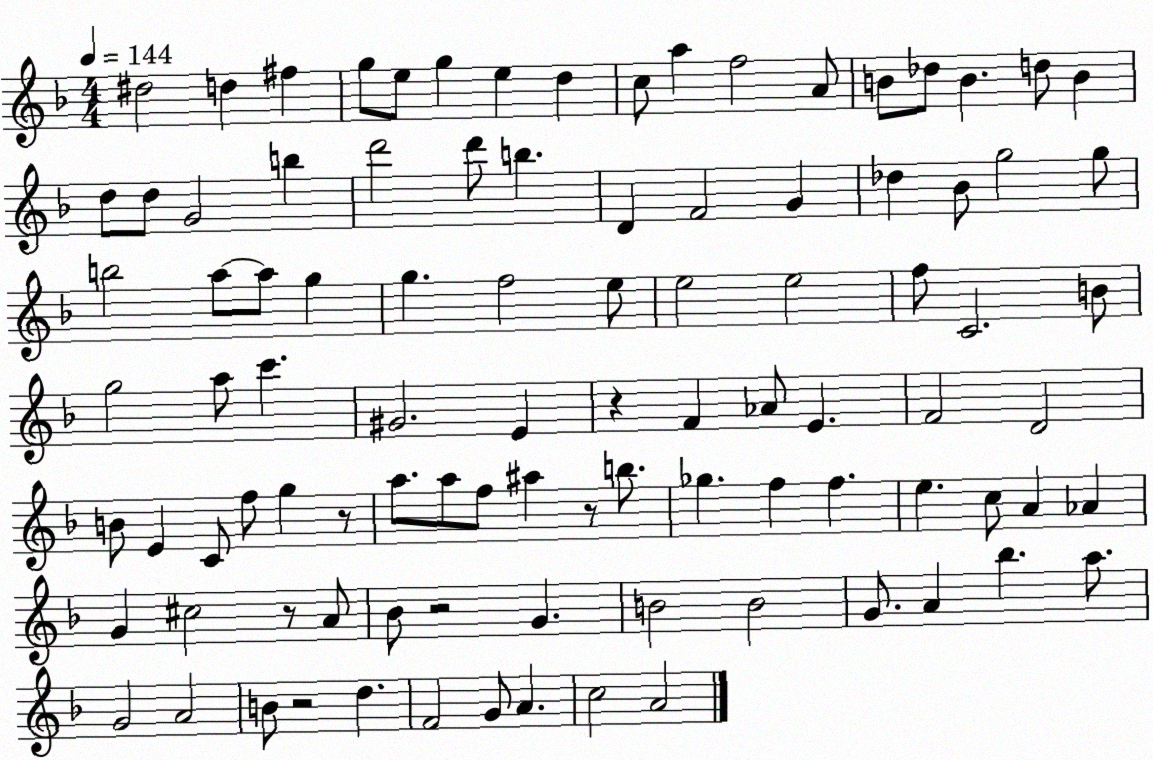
X:1
T:
M:4/4
L:1/8
Q:1/4=144
K:F
^d4 =d2 ^f2 | g e g2 e2 d2 | c a2 f4 A | =B _d =B3 =d =B2 |
d d G4 =b2 | d'4 d' =b3 | D2 F4 G2 | _d2 B g4 g |
=b4 a- a g2 | g3 f4 e | e4 e4 | f C6 =B |
g4 a c'3 | ^G6 E2 | z2 F2 _A E3 | F4 D4 |
=B E2 C f g2 z | a3/2 a f ^a2 z =b3/2 | _g3 f2 f3 | e3 c A2 _A2 |
G2 ^c4 z A | B z4 G3 | =B4 =B4 | G3/2 A2 b3 a3/2 |
G4 A4 | =B z4 d3 | F4 G A3 | c4 A4 |]